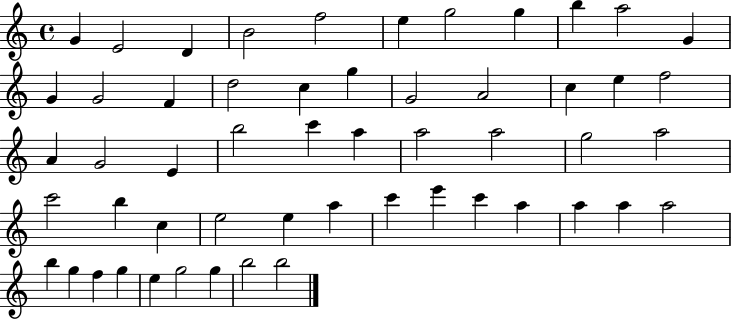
X:1
T:
M:C
L:1/8
K:C
G2 E4 D2 | B4 f4 | e2 g4 g2 | b2 a4 G2 |
G2 G4 F2 | d4 c2 g2 | G4 A4 | c2 e2 f4 |
A2 G4 E2 | b4 c'2 a2 | a4 a4 | g4 a4 |
c'4 b2 c2 | e4 e2 a2 | c'2 e'2 c'2 a2 | a2 a2 a4 |
b2 g2 f2 g2 | e2 g4 g2 | b4 b4 |]